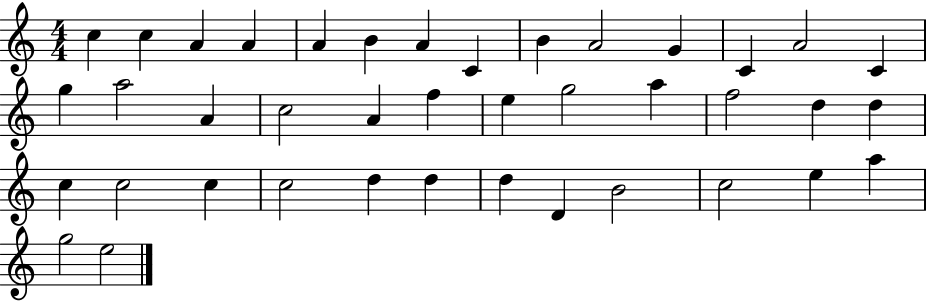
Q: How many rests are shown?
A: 0